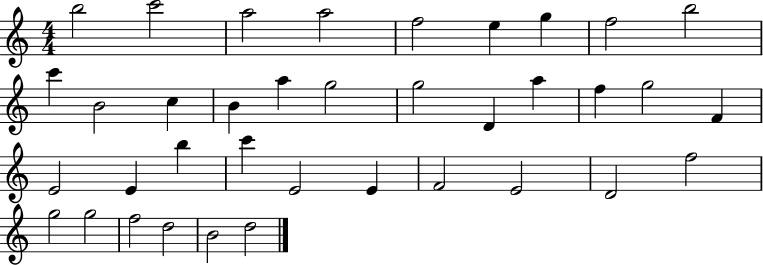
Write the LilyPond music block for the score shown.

{
  \clef treble
  \numericTimeSignature
  \time 4/4
  \key c \major
  b''2 c'''2 | a''2 a''2 | f''2 e''4 g''4 | f''2 b''2 | \break c'''4 b'2 c''4 | b'4 a''4 g''2 | g''2 d'4 a''4 | f''4 g''2 f'4 | \break e'2 e'4 b''4 | c'''4 e'2 e'4 | f'2 e'2 | d'2 f''2 | \break g''2 g''2 | f''2 d''2 | b'2 d''2 | \bar "|."
}